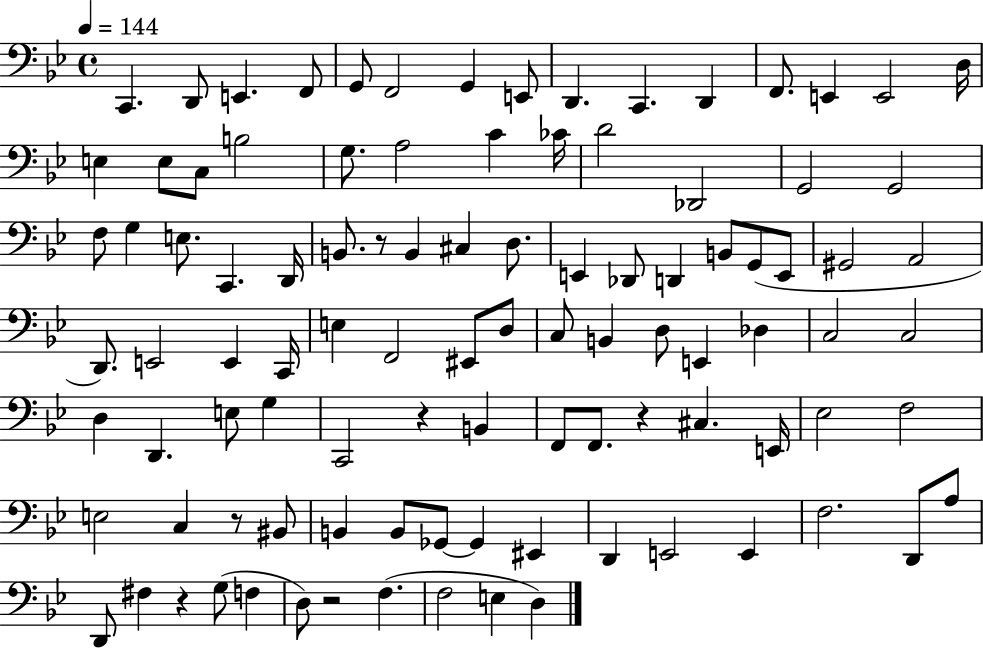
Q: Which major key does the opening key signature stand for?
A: Bb major